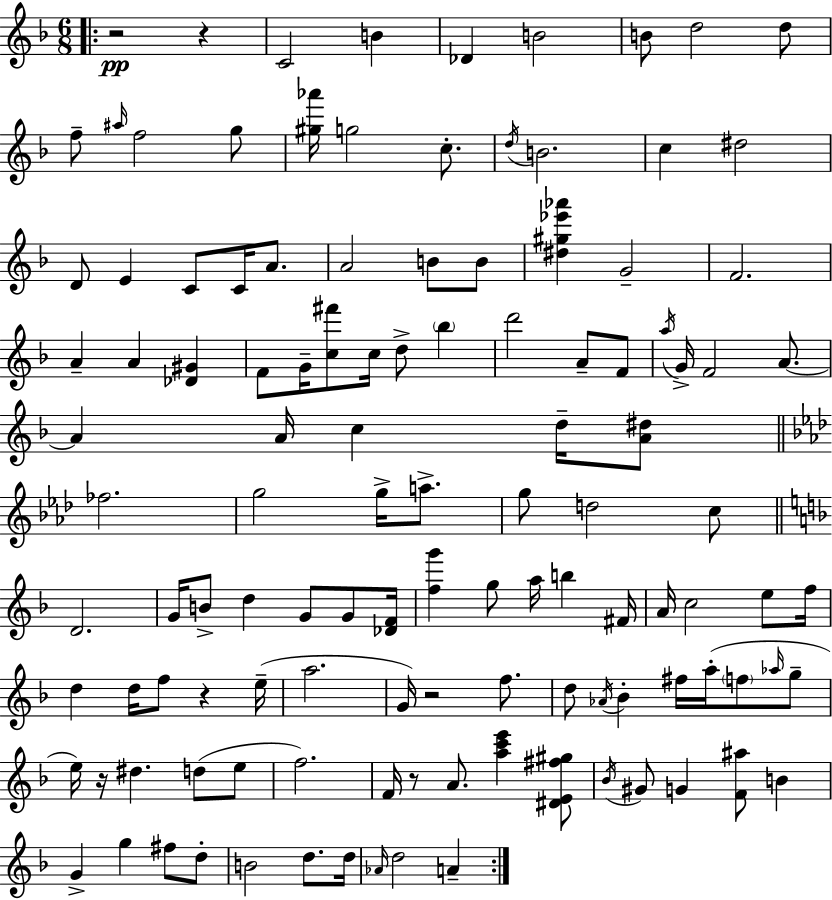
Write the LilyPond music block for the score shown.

{
  \clef treble
  \numericTimeSignature
  \time 6/8
  \key d \minor
  \repeat volta 2 { \bar ".|:" r2\pp r4 | c'2 b'4 | des'4 b'2 | b'8 d''2 d''8 | \break f''8-- \grace { ais''16 } f''2 g''8 | <gis'' aes'''>16 g''2 c''8.-. | \acciaccatura { d''16 } b'2. | c''4 dis''2 | \break d'8 e'4 c'8 c'16 a'8. | a'2 b'8 b'8 | <dis'' gis'' ees''' aes'''>4 g'2-- | f'2. | \break a'4-- a'4 <des' gis'>4 | f'8 g'16-- <c'' fis'''>8 c''16 d''8-> \parenthesize bes''4 | d'''2 a'8-- f'8 | \acciaccatura { a''16 } g'16-> f'2 a'8.~ | \break a'4 a'16 c''4 d''16-- <a' dis''>8 | \bar "||" \break \key f \minor fes''2. | g''2 g''16-> a''8.-> | g''8 d''2 c''8 | \bar "||" \break \key f \major d'2. | g'16 b'8-> d''4 g'8 g'8 <des' f'>16 | <f'' g'''>4 g''8 a''16 b''4 fis'16 | a'16 c''2 e''8 f''16 | \break d''4 d''16 f''8 r4 e''16--( | a''2. | g'16) r2 f''8. | d''8 \acciaccatura { aes'16 } bes'4-. fis''16 a''16-.( \parenthesize f''8 \grace { aes''16 } g''8-- | \break e''16) r16 dis''4. d''8( e''8 | f''2.) | f'16 r8 a'8. <a'' c''' e'''>4 <dis' e' fis'' gis''>8 | \acciaccatura { bes'16 } gis'8 g'4 <f' ais''>8 b'4 | \break g'4-> g''4 fis''8 d''8-. | b'2 d''8. d''16 | \grace { aes'16 } d''2 a'4-- | }
}